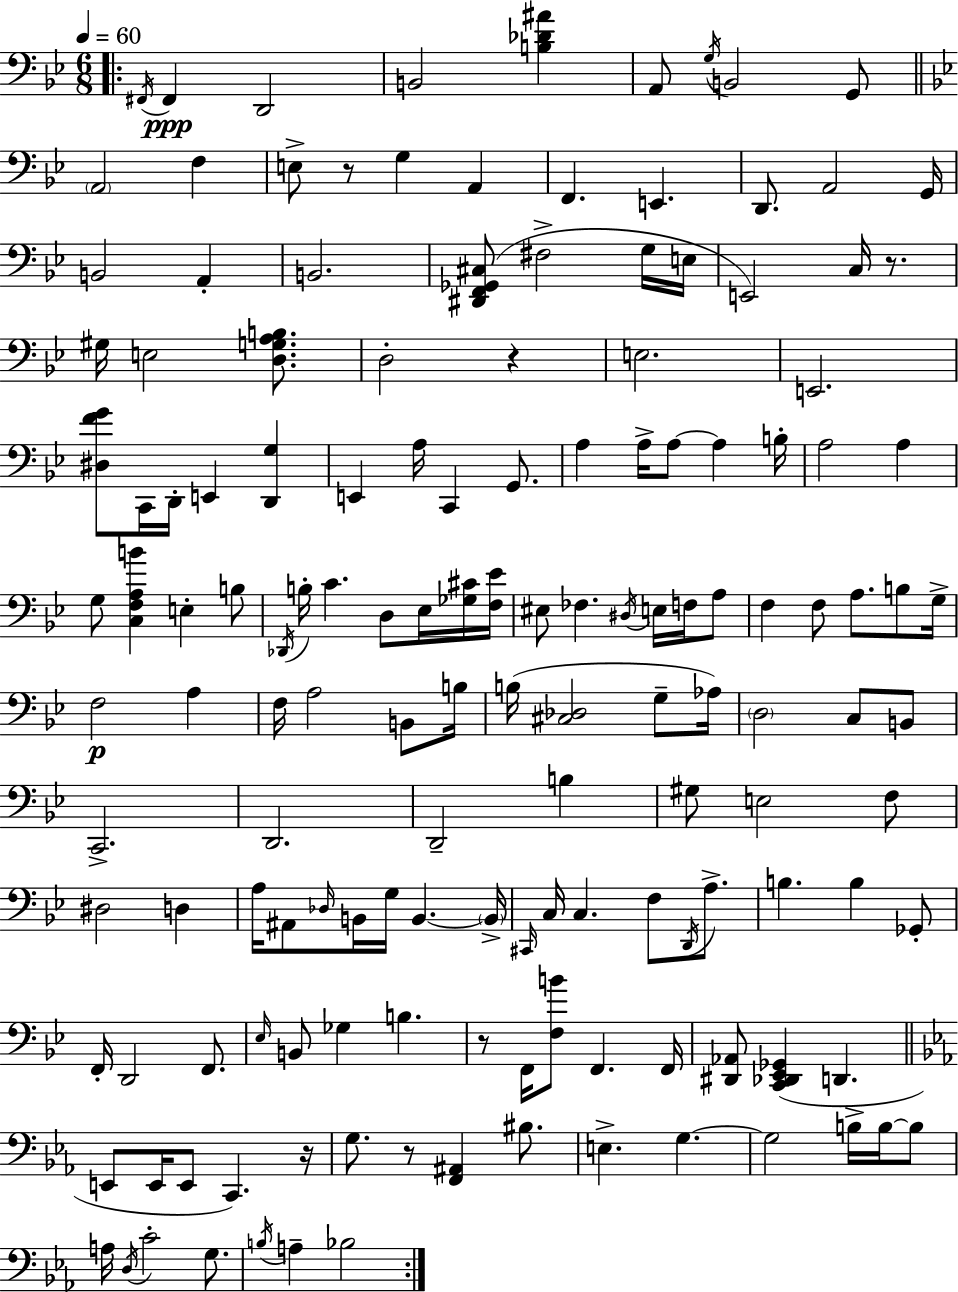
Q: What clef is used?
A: bass